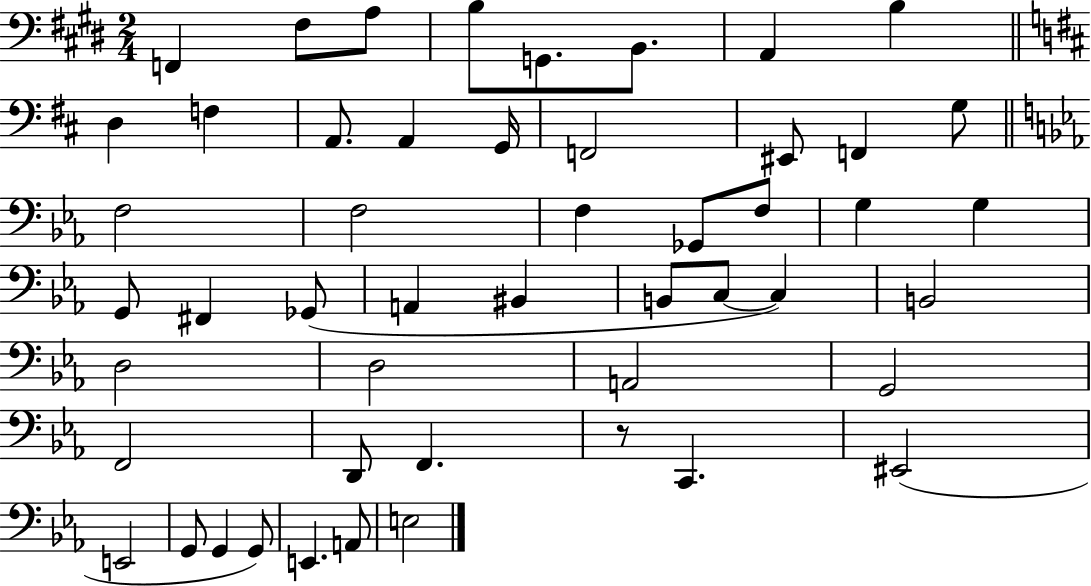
F2/q F#3/e A3/e B3/e G2/e. B2/e. A2/q B3/q D3/q F3/q A2/e. A2/q G2/s F2/h E#2/e F2/q G3/e F3/h F3/h F3/q Gb2/e F3/e G3/q G3/q G2/e F#2/q Gb2/e A2/q B#2/q B2/e C3/e C3/q B2/h D3/h D3/h A2/h G2/h F2/h D2/e F2/q. R/e C2/q. E#2/h E2/h G2/e G2/q G2/e E2/q. A2/e E3/h